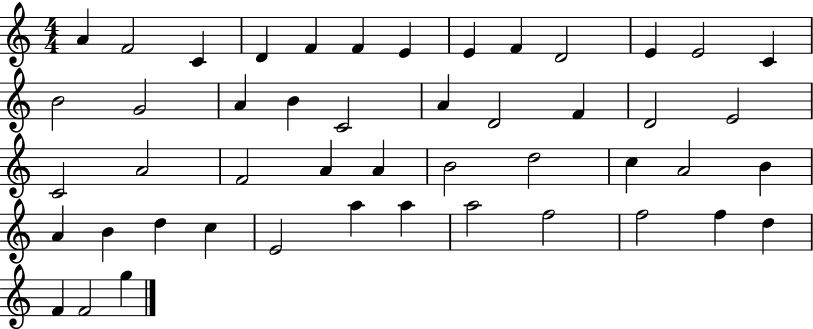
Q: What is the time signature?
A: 4/4